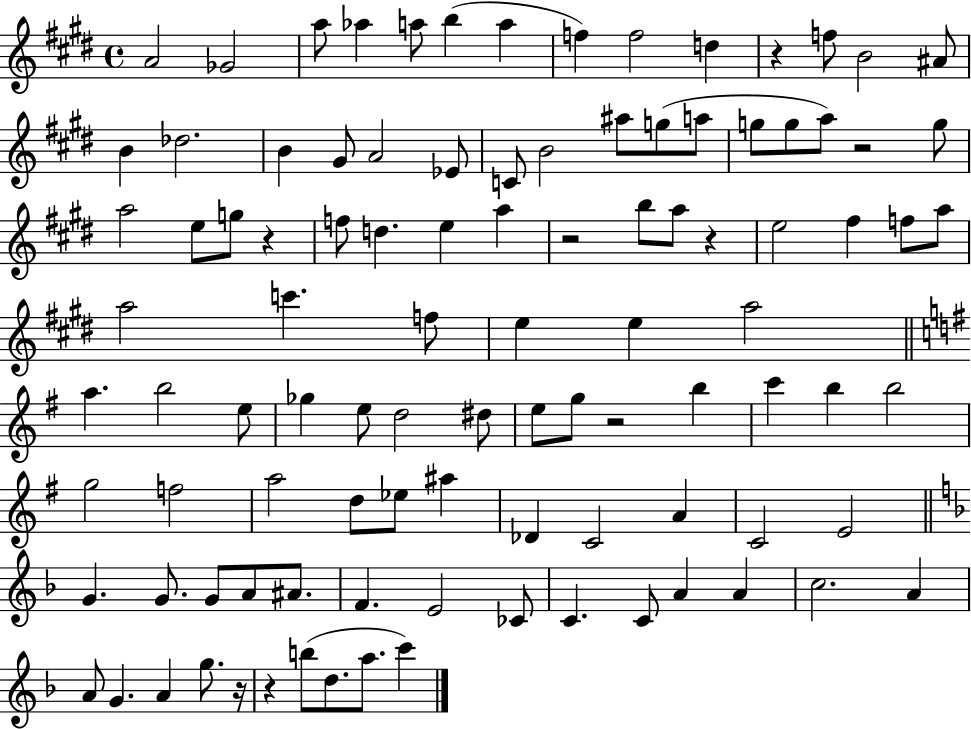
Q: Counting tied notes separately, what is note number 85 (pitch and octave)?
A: A4